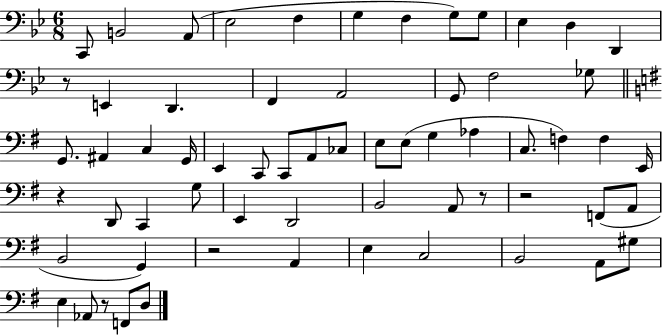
{
  \clef bass
  \numericTimeSignature
  \time 6/8
  \key bes \major
  c,8 b,2 a,8( | ees2 f4 | g4 f4 g8) g8 | ees4 d4 d,4 | \break r8 e,4 d,4. | f,4 a,2 | g,8 f2 ges8 | \bar "||" \break \key g \major g,8. ais,4 c4 g,16 | e,4 c,8 c,8 a,8 ces8 | e8 e8( g4 aes4 | c8. f4) f4 e,16 | \break r4 d,8 c,4 g8 | e,4 d,2 | b,2 a,8 r8 | r2 f,8( a,8 | \break b,2 g,4) | r2 a,4 | e4 c2 | b,2 a,8 gis8 | \break e4 aes,8 r8 f,8 d8 | \bar "|."
}